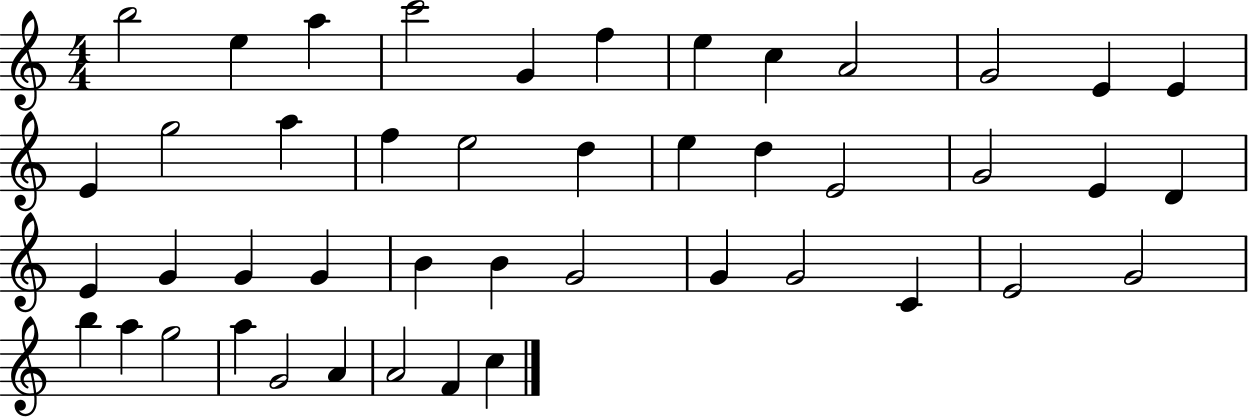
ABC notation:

X:1
T:
M:4/4
L:1/8
K:C
b4 e2 a2 | c'4 G2 f2 | e2 c2 A4 | G4 E2 E2 |
E2 g4 a2 | f2 e4 d2 | e2 d2 E4 | G4 E2 D2 |
E2 G2 G2 G2 | B2 B2 G4 | G2 G4 C2 | E4 G4 |
b2 a2 g4 | a2 G4 A2 | A4 F2 c2 |]